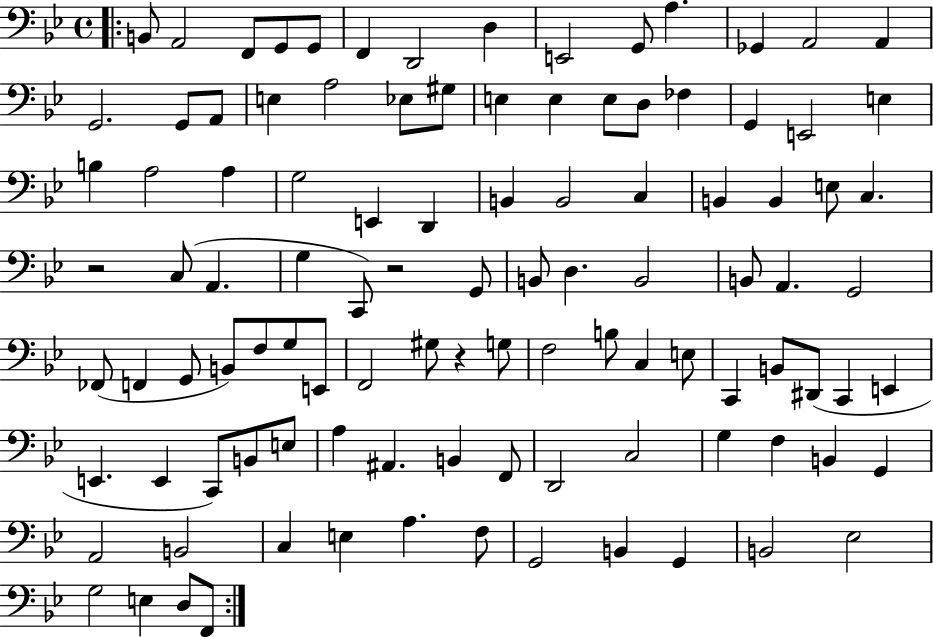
{
  \clef bass
  \time 4/4
  \defaultTimeSignature
  \key bes \major
  \repeat volta 2 { \bar ".|:" b,8 a,2 f,8 g,8 g,8 | f,4 d,2 d4 | e,2 g,8 a4. | ges,4 a,2 a,4 | \break g,2. g,8 a,8 | e4 a2 ees8 gis8 | e4 e4 e8 d8 fes4 | g,4 e,2 e4 | \break b4 a2 a4 | g2 e,4 d,4 | b,4 b,2 c4 | b,4 b,4 e8 c4. | \break r2 c8( a,4. | g4 c,8) r2 g,8 | b,8 d4. b,2 | b,8 a,4. g,2 | \break fes,8( f,4 g,8 b,8) f8 g8 e,8 | f,2 gis8 r4 g8 | f2 b8 c4 e8 | c,4 b,8 dis,8( c,4 e,4 | \break e,4. e,4 c,8) b,8 e8 | a4 ais,4. b,4 f,8 | d,2 c2 | g4 f4 b,4 g,4 | \break a,2 b,2 | c4 e4 a4. f8 | g,2 b,4 g,4 | b,2 ees2 | \break g2 e4 d8 f,8 | }
}